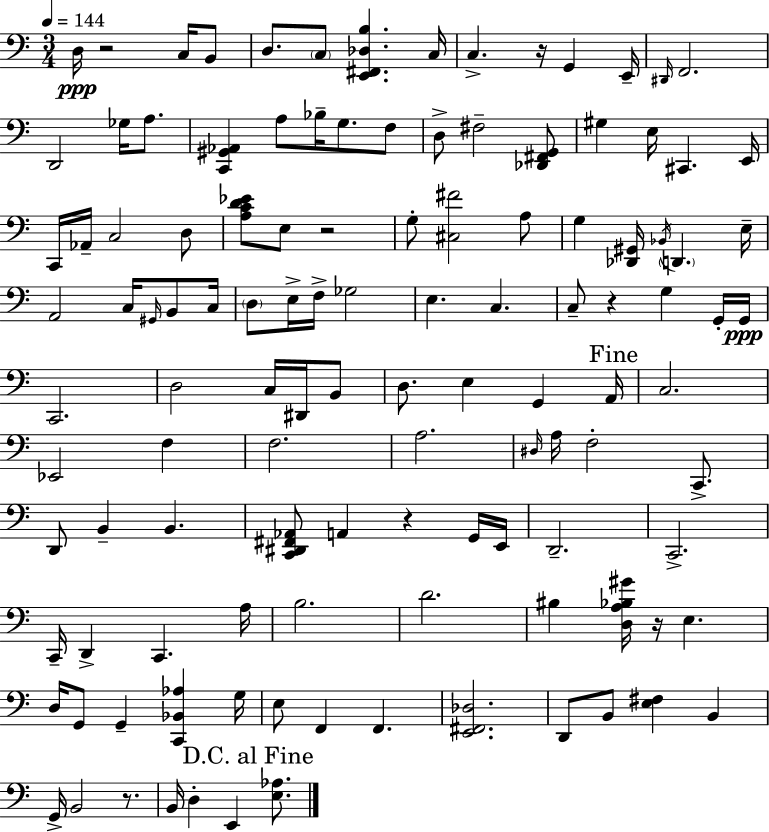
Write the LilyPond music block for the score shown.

{
  \clef bass
  \numericTimeSignature
  \time 3/4
  \key a \minor
  \tempo 4 = 144
  d16\ppp r2 c16 b,8 | d8. \parenthesize c8 <e, fis, des b>4. c16 | c4.-> r16 g,4 e,16-- | \grace { dis,16 } f,2. | \break d,2 ges16 a8. | <c, gis, aes,>4 a8 bes16-- g8. f8 | d8-> fis2-- <des, fis, g,>8 | gis4 e16 cis,4. e,16 | \break c,16 aes,16-- c2 d8 | <a c' d' ees'>8 e8 r2 | g8-. <cis fis'>2 a8 | g4 <des, gis,>16 \acciaccatura { bes,16 } \parenthesize d,4. e16-- | \break a,2 c16 \grace { gis,16 } b,8 c16 | \parenthesize d8 e16-> f16-> ges2 | e4. c4. | c8-- r4 g4 g,16-. g,16\ppp | \break c,2. | d2 c16 dis,16 b,8 | d8. e4 g,4 a,16 | \once \override Score.RehearsalMark.break-visibility = #begin-of-line-invisible \once \override Score.RehearsalMark.self-alignment-X = #RIGHT \mark "Fine" c2. | \break ees,2 f4 | f2. | a2. | \grace { dis16 } a16 f2-. c,8.-> | \break d,8 b,4-- b,4. | <c, dis, fis, aes,>8 a,4 r4 g,16 e,16 | d,2.-- | c,2.-> | \break c,16-- d,4-> c,4. a16 | b2. | d'2. | bis4 <d a bes gis'>16 r16 e4. | \break d16 g,8 g,4-- <c, bes, aes>4 g16 | e8 f,4 f,4. | <e, fis, des>2. | d,8 b,8 <e fis>4 b,4 | \break g,16-> b,2 r8. | b,16 d4-. e,4 <e aes>8. | \once \override Score.RehearsalMark.break-visibility = #begin-of-line-invisible \once \override Score.RehearsalMark.self-alignment-X = #RIGHT \mark "D.C. al Fine" \bar "|."
}